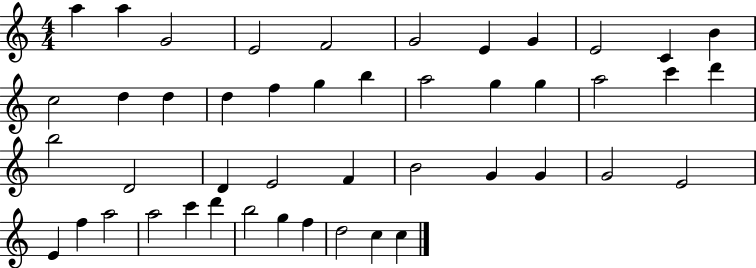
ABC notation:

X:1
T:
M:4/4
L:1/8
K:C
a2 a2 G4 | E4 F4 | G4 E2 G2 | E4 C2 B2 |
c4 d2 d2 | d2 f2 g2 b2 | a4 g2 g2 | a4 c'2 d'2 |
b4 D4 | D2 E4 F2 | B4 G2 G2 | G4 E4 |
E2 f2 a4 | a4 c'2 d'2 | b4 g2 f2 | d4 c2 c2 |]